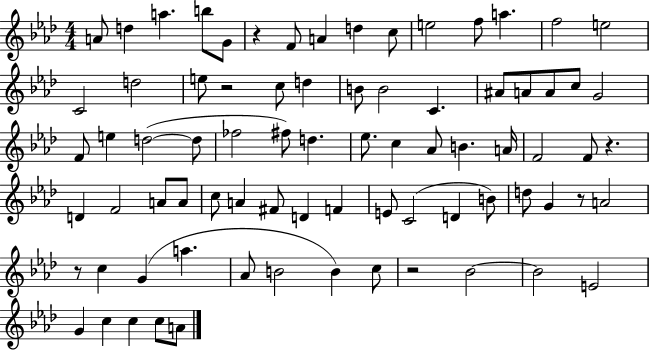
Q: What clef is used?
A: treble